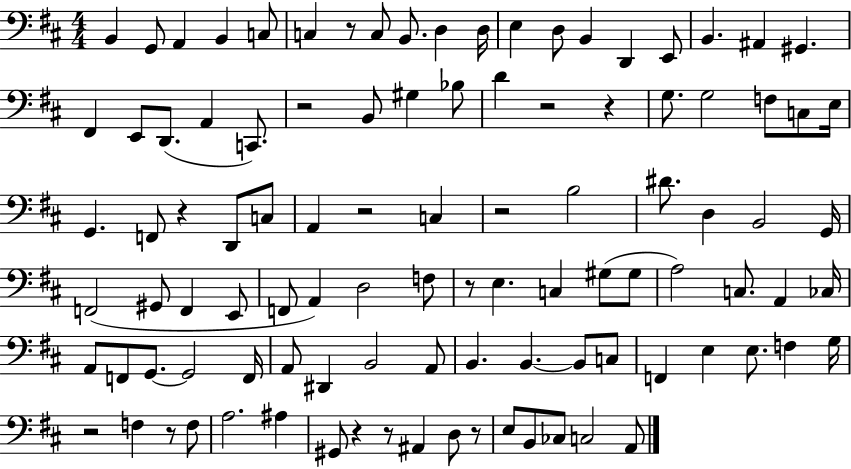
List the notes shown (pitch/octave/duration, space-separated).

B2/q G2/e A2/q B2/q C3/e C3/q R/e C3/e B2/e. D3/q D3/s E3/q D3/e B2/q D2/q E2/e B2/q. A#2/q G#2/q. F#2/q E2/e D2/e. A2/q C2/e. R/h B2/e G#3/q Bb3/e D4/q R/h R/q G3/e. G3/h F3/e C3/e E3/s G2/q. F2/e R/q D2/e C3/e A2/q R/h C3/q R/h B3/h D#4/e. D3/q B2/h G2/s F2/h G#2/e F2/q E2/e F2/e A2/q D3/h F3/e R/e E3/q. C3/q G#3/e G#3/e A3/h C3/e. A2/q Cb3/s A2/e F2/e G2/e. G2/h F2/s A2/e D#2/q B2/h A2/e B2/q. B2/q. B2/e C3/e F2/q E3/q E3/e. F3/q G3/s R/h F3/q R/e F3/e A3/h. A#3/q G#2/e R/q R/e A#2/q D3/e R/e E3/e B2/e Cb3/e C3/h A2/e